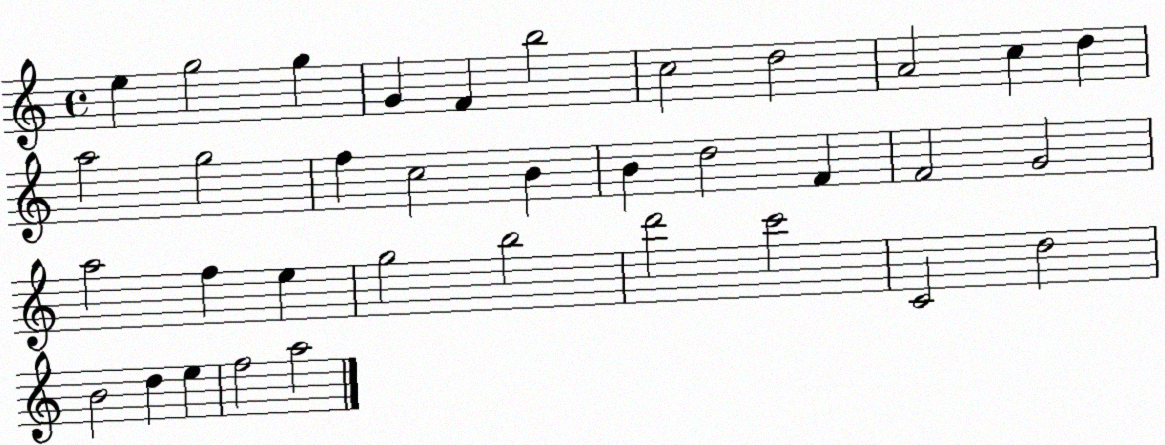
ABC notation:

X:1
T:
M:C
L:1/8
K:C
e2 g4 g2 | G2 F2 b4 | c4 d4 | A4 c2 d2 |
a4 g4 | f2 c4 B2 | B2 d4 F2 | F4 G4 |
a4 f2 e2 | g4 b4 | d'4 c'4 | C4 d4 |
B4 d2 e2 | f4 a4 |]